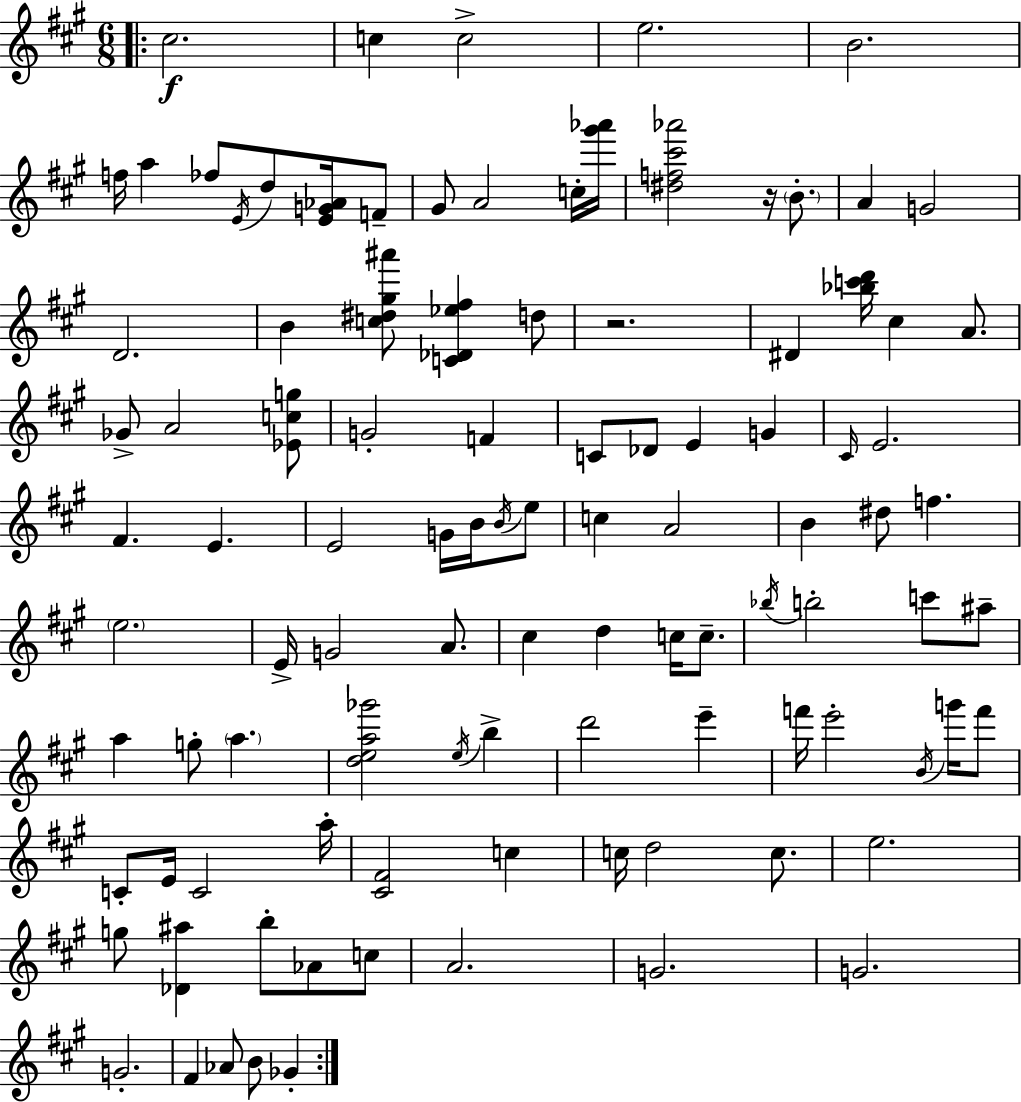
{
  \clef treble
  \numericTimeSignature
  \time 6/8
  \key a \major
  \repeat volta 2 { \bar ".|:" cis''2.\f | c''4 c''2-> | e''2. | b'2. | \break f''16 a''4 fes''8 \acciaccatura { e'16 } d''8 <e' g' aes'>16 f'8-- | gis'8 a'2 c''16-. <gis''' aes'''>16 | <dis'' f'' cis''' aes'''>2 r16 \parenthesize b'8.-. | a'4 g'2 | \break d'2. | b'4 <c'' dis'' gis'' ais'''>8 <c' des' ees'' fis''>4 d''8 | r2. | dis'4 <bes'' c''' d'''>16 cis''4 a'8. | \break ges'8-> a'2 <ees' c'' g''>8 | g'2-. f'4 | c'8 des'8 e'4 g'4 | \grace { cis'16 } e'2. | \break fis'4. e'4. | e'2 g'16 b'16 \acciaccatura { b'16 } e''8 | c''4 a'2 | b'4 dis''8 f''4. | \break \parenthesize e''2. | e'16-> g'2 a'8. | cis''4 d''4 c''16 c''8.-- | \acciaccatura { bes''16 } b''2-. c'''8 ais''8-- | \break a''4 g''8-. \parenthesize a''4. | <d'' e'' a'' ges'''>2 \acciaccatura { e''16 } b''4-> | d'''2 e'''4-- | f'''16 e'''2-. \acciaccatura { b'16 } g'''16 f'''8 | \break c'8-. e'16 c'2 a''16-. | <cis' fis'>2 c''4 | c''16 d''2 c''8. | e''2. | \break g''8 <des' ais''>4 b''8-. aes'8 c''8 | a'2. | g'2. | g'2. | \break g'2.-. | fis'4 aes'8 b'8 ges'4-. | }
}